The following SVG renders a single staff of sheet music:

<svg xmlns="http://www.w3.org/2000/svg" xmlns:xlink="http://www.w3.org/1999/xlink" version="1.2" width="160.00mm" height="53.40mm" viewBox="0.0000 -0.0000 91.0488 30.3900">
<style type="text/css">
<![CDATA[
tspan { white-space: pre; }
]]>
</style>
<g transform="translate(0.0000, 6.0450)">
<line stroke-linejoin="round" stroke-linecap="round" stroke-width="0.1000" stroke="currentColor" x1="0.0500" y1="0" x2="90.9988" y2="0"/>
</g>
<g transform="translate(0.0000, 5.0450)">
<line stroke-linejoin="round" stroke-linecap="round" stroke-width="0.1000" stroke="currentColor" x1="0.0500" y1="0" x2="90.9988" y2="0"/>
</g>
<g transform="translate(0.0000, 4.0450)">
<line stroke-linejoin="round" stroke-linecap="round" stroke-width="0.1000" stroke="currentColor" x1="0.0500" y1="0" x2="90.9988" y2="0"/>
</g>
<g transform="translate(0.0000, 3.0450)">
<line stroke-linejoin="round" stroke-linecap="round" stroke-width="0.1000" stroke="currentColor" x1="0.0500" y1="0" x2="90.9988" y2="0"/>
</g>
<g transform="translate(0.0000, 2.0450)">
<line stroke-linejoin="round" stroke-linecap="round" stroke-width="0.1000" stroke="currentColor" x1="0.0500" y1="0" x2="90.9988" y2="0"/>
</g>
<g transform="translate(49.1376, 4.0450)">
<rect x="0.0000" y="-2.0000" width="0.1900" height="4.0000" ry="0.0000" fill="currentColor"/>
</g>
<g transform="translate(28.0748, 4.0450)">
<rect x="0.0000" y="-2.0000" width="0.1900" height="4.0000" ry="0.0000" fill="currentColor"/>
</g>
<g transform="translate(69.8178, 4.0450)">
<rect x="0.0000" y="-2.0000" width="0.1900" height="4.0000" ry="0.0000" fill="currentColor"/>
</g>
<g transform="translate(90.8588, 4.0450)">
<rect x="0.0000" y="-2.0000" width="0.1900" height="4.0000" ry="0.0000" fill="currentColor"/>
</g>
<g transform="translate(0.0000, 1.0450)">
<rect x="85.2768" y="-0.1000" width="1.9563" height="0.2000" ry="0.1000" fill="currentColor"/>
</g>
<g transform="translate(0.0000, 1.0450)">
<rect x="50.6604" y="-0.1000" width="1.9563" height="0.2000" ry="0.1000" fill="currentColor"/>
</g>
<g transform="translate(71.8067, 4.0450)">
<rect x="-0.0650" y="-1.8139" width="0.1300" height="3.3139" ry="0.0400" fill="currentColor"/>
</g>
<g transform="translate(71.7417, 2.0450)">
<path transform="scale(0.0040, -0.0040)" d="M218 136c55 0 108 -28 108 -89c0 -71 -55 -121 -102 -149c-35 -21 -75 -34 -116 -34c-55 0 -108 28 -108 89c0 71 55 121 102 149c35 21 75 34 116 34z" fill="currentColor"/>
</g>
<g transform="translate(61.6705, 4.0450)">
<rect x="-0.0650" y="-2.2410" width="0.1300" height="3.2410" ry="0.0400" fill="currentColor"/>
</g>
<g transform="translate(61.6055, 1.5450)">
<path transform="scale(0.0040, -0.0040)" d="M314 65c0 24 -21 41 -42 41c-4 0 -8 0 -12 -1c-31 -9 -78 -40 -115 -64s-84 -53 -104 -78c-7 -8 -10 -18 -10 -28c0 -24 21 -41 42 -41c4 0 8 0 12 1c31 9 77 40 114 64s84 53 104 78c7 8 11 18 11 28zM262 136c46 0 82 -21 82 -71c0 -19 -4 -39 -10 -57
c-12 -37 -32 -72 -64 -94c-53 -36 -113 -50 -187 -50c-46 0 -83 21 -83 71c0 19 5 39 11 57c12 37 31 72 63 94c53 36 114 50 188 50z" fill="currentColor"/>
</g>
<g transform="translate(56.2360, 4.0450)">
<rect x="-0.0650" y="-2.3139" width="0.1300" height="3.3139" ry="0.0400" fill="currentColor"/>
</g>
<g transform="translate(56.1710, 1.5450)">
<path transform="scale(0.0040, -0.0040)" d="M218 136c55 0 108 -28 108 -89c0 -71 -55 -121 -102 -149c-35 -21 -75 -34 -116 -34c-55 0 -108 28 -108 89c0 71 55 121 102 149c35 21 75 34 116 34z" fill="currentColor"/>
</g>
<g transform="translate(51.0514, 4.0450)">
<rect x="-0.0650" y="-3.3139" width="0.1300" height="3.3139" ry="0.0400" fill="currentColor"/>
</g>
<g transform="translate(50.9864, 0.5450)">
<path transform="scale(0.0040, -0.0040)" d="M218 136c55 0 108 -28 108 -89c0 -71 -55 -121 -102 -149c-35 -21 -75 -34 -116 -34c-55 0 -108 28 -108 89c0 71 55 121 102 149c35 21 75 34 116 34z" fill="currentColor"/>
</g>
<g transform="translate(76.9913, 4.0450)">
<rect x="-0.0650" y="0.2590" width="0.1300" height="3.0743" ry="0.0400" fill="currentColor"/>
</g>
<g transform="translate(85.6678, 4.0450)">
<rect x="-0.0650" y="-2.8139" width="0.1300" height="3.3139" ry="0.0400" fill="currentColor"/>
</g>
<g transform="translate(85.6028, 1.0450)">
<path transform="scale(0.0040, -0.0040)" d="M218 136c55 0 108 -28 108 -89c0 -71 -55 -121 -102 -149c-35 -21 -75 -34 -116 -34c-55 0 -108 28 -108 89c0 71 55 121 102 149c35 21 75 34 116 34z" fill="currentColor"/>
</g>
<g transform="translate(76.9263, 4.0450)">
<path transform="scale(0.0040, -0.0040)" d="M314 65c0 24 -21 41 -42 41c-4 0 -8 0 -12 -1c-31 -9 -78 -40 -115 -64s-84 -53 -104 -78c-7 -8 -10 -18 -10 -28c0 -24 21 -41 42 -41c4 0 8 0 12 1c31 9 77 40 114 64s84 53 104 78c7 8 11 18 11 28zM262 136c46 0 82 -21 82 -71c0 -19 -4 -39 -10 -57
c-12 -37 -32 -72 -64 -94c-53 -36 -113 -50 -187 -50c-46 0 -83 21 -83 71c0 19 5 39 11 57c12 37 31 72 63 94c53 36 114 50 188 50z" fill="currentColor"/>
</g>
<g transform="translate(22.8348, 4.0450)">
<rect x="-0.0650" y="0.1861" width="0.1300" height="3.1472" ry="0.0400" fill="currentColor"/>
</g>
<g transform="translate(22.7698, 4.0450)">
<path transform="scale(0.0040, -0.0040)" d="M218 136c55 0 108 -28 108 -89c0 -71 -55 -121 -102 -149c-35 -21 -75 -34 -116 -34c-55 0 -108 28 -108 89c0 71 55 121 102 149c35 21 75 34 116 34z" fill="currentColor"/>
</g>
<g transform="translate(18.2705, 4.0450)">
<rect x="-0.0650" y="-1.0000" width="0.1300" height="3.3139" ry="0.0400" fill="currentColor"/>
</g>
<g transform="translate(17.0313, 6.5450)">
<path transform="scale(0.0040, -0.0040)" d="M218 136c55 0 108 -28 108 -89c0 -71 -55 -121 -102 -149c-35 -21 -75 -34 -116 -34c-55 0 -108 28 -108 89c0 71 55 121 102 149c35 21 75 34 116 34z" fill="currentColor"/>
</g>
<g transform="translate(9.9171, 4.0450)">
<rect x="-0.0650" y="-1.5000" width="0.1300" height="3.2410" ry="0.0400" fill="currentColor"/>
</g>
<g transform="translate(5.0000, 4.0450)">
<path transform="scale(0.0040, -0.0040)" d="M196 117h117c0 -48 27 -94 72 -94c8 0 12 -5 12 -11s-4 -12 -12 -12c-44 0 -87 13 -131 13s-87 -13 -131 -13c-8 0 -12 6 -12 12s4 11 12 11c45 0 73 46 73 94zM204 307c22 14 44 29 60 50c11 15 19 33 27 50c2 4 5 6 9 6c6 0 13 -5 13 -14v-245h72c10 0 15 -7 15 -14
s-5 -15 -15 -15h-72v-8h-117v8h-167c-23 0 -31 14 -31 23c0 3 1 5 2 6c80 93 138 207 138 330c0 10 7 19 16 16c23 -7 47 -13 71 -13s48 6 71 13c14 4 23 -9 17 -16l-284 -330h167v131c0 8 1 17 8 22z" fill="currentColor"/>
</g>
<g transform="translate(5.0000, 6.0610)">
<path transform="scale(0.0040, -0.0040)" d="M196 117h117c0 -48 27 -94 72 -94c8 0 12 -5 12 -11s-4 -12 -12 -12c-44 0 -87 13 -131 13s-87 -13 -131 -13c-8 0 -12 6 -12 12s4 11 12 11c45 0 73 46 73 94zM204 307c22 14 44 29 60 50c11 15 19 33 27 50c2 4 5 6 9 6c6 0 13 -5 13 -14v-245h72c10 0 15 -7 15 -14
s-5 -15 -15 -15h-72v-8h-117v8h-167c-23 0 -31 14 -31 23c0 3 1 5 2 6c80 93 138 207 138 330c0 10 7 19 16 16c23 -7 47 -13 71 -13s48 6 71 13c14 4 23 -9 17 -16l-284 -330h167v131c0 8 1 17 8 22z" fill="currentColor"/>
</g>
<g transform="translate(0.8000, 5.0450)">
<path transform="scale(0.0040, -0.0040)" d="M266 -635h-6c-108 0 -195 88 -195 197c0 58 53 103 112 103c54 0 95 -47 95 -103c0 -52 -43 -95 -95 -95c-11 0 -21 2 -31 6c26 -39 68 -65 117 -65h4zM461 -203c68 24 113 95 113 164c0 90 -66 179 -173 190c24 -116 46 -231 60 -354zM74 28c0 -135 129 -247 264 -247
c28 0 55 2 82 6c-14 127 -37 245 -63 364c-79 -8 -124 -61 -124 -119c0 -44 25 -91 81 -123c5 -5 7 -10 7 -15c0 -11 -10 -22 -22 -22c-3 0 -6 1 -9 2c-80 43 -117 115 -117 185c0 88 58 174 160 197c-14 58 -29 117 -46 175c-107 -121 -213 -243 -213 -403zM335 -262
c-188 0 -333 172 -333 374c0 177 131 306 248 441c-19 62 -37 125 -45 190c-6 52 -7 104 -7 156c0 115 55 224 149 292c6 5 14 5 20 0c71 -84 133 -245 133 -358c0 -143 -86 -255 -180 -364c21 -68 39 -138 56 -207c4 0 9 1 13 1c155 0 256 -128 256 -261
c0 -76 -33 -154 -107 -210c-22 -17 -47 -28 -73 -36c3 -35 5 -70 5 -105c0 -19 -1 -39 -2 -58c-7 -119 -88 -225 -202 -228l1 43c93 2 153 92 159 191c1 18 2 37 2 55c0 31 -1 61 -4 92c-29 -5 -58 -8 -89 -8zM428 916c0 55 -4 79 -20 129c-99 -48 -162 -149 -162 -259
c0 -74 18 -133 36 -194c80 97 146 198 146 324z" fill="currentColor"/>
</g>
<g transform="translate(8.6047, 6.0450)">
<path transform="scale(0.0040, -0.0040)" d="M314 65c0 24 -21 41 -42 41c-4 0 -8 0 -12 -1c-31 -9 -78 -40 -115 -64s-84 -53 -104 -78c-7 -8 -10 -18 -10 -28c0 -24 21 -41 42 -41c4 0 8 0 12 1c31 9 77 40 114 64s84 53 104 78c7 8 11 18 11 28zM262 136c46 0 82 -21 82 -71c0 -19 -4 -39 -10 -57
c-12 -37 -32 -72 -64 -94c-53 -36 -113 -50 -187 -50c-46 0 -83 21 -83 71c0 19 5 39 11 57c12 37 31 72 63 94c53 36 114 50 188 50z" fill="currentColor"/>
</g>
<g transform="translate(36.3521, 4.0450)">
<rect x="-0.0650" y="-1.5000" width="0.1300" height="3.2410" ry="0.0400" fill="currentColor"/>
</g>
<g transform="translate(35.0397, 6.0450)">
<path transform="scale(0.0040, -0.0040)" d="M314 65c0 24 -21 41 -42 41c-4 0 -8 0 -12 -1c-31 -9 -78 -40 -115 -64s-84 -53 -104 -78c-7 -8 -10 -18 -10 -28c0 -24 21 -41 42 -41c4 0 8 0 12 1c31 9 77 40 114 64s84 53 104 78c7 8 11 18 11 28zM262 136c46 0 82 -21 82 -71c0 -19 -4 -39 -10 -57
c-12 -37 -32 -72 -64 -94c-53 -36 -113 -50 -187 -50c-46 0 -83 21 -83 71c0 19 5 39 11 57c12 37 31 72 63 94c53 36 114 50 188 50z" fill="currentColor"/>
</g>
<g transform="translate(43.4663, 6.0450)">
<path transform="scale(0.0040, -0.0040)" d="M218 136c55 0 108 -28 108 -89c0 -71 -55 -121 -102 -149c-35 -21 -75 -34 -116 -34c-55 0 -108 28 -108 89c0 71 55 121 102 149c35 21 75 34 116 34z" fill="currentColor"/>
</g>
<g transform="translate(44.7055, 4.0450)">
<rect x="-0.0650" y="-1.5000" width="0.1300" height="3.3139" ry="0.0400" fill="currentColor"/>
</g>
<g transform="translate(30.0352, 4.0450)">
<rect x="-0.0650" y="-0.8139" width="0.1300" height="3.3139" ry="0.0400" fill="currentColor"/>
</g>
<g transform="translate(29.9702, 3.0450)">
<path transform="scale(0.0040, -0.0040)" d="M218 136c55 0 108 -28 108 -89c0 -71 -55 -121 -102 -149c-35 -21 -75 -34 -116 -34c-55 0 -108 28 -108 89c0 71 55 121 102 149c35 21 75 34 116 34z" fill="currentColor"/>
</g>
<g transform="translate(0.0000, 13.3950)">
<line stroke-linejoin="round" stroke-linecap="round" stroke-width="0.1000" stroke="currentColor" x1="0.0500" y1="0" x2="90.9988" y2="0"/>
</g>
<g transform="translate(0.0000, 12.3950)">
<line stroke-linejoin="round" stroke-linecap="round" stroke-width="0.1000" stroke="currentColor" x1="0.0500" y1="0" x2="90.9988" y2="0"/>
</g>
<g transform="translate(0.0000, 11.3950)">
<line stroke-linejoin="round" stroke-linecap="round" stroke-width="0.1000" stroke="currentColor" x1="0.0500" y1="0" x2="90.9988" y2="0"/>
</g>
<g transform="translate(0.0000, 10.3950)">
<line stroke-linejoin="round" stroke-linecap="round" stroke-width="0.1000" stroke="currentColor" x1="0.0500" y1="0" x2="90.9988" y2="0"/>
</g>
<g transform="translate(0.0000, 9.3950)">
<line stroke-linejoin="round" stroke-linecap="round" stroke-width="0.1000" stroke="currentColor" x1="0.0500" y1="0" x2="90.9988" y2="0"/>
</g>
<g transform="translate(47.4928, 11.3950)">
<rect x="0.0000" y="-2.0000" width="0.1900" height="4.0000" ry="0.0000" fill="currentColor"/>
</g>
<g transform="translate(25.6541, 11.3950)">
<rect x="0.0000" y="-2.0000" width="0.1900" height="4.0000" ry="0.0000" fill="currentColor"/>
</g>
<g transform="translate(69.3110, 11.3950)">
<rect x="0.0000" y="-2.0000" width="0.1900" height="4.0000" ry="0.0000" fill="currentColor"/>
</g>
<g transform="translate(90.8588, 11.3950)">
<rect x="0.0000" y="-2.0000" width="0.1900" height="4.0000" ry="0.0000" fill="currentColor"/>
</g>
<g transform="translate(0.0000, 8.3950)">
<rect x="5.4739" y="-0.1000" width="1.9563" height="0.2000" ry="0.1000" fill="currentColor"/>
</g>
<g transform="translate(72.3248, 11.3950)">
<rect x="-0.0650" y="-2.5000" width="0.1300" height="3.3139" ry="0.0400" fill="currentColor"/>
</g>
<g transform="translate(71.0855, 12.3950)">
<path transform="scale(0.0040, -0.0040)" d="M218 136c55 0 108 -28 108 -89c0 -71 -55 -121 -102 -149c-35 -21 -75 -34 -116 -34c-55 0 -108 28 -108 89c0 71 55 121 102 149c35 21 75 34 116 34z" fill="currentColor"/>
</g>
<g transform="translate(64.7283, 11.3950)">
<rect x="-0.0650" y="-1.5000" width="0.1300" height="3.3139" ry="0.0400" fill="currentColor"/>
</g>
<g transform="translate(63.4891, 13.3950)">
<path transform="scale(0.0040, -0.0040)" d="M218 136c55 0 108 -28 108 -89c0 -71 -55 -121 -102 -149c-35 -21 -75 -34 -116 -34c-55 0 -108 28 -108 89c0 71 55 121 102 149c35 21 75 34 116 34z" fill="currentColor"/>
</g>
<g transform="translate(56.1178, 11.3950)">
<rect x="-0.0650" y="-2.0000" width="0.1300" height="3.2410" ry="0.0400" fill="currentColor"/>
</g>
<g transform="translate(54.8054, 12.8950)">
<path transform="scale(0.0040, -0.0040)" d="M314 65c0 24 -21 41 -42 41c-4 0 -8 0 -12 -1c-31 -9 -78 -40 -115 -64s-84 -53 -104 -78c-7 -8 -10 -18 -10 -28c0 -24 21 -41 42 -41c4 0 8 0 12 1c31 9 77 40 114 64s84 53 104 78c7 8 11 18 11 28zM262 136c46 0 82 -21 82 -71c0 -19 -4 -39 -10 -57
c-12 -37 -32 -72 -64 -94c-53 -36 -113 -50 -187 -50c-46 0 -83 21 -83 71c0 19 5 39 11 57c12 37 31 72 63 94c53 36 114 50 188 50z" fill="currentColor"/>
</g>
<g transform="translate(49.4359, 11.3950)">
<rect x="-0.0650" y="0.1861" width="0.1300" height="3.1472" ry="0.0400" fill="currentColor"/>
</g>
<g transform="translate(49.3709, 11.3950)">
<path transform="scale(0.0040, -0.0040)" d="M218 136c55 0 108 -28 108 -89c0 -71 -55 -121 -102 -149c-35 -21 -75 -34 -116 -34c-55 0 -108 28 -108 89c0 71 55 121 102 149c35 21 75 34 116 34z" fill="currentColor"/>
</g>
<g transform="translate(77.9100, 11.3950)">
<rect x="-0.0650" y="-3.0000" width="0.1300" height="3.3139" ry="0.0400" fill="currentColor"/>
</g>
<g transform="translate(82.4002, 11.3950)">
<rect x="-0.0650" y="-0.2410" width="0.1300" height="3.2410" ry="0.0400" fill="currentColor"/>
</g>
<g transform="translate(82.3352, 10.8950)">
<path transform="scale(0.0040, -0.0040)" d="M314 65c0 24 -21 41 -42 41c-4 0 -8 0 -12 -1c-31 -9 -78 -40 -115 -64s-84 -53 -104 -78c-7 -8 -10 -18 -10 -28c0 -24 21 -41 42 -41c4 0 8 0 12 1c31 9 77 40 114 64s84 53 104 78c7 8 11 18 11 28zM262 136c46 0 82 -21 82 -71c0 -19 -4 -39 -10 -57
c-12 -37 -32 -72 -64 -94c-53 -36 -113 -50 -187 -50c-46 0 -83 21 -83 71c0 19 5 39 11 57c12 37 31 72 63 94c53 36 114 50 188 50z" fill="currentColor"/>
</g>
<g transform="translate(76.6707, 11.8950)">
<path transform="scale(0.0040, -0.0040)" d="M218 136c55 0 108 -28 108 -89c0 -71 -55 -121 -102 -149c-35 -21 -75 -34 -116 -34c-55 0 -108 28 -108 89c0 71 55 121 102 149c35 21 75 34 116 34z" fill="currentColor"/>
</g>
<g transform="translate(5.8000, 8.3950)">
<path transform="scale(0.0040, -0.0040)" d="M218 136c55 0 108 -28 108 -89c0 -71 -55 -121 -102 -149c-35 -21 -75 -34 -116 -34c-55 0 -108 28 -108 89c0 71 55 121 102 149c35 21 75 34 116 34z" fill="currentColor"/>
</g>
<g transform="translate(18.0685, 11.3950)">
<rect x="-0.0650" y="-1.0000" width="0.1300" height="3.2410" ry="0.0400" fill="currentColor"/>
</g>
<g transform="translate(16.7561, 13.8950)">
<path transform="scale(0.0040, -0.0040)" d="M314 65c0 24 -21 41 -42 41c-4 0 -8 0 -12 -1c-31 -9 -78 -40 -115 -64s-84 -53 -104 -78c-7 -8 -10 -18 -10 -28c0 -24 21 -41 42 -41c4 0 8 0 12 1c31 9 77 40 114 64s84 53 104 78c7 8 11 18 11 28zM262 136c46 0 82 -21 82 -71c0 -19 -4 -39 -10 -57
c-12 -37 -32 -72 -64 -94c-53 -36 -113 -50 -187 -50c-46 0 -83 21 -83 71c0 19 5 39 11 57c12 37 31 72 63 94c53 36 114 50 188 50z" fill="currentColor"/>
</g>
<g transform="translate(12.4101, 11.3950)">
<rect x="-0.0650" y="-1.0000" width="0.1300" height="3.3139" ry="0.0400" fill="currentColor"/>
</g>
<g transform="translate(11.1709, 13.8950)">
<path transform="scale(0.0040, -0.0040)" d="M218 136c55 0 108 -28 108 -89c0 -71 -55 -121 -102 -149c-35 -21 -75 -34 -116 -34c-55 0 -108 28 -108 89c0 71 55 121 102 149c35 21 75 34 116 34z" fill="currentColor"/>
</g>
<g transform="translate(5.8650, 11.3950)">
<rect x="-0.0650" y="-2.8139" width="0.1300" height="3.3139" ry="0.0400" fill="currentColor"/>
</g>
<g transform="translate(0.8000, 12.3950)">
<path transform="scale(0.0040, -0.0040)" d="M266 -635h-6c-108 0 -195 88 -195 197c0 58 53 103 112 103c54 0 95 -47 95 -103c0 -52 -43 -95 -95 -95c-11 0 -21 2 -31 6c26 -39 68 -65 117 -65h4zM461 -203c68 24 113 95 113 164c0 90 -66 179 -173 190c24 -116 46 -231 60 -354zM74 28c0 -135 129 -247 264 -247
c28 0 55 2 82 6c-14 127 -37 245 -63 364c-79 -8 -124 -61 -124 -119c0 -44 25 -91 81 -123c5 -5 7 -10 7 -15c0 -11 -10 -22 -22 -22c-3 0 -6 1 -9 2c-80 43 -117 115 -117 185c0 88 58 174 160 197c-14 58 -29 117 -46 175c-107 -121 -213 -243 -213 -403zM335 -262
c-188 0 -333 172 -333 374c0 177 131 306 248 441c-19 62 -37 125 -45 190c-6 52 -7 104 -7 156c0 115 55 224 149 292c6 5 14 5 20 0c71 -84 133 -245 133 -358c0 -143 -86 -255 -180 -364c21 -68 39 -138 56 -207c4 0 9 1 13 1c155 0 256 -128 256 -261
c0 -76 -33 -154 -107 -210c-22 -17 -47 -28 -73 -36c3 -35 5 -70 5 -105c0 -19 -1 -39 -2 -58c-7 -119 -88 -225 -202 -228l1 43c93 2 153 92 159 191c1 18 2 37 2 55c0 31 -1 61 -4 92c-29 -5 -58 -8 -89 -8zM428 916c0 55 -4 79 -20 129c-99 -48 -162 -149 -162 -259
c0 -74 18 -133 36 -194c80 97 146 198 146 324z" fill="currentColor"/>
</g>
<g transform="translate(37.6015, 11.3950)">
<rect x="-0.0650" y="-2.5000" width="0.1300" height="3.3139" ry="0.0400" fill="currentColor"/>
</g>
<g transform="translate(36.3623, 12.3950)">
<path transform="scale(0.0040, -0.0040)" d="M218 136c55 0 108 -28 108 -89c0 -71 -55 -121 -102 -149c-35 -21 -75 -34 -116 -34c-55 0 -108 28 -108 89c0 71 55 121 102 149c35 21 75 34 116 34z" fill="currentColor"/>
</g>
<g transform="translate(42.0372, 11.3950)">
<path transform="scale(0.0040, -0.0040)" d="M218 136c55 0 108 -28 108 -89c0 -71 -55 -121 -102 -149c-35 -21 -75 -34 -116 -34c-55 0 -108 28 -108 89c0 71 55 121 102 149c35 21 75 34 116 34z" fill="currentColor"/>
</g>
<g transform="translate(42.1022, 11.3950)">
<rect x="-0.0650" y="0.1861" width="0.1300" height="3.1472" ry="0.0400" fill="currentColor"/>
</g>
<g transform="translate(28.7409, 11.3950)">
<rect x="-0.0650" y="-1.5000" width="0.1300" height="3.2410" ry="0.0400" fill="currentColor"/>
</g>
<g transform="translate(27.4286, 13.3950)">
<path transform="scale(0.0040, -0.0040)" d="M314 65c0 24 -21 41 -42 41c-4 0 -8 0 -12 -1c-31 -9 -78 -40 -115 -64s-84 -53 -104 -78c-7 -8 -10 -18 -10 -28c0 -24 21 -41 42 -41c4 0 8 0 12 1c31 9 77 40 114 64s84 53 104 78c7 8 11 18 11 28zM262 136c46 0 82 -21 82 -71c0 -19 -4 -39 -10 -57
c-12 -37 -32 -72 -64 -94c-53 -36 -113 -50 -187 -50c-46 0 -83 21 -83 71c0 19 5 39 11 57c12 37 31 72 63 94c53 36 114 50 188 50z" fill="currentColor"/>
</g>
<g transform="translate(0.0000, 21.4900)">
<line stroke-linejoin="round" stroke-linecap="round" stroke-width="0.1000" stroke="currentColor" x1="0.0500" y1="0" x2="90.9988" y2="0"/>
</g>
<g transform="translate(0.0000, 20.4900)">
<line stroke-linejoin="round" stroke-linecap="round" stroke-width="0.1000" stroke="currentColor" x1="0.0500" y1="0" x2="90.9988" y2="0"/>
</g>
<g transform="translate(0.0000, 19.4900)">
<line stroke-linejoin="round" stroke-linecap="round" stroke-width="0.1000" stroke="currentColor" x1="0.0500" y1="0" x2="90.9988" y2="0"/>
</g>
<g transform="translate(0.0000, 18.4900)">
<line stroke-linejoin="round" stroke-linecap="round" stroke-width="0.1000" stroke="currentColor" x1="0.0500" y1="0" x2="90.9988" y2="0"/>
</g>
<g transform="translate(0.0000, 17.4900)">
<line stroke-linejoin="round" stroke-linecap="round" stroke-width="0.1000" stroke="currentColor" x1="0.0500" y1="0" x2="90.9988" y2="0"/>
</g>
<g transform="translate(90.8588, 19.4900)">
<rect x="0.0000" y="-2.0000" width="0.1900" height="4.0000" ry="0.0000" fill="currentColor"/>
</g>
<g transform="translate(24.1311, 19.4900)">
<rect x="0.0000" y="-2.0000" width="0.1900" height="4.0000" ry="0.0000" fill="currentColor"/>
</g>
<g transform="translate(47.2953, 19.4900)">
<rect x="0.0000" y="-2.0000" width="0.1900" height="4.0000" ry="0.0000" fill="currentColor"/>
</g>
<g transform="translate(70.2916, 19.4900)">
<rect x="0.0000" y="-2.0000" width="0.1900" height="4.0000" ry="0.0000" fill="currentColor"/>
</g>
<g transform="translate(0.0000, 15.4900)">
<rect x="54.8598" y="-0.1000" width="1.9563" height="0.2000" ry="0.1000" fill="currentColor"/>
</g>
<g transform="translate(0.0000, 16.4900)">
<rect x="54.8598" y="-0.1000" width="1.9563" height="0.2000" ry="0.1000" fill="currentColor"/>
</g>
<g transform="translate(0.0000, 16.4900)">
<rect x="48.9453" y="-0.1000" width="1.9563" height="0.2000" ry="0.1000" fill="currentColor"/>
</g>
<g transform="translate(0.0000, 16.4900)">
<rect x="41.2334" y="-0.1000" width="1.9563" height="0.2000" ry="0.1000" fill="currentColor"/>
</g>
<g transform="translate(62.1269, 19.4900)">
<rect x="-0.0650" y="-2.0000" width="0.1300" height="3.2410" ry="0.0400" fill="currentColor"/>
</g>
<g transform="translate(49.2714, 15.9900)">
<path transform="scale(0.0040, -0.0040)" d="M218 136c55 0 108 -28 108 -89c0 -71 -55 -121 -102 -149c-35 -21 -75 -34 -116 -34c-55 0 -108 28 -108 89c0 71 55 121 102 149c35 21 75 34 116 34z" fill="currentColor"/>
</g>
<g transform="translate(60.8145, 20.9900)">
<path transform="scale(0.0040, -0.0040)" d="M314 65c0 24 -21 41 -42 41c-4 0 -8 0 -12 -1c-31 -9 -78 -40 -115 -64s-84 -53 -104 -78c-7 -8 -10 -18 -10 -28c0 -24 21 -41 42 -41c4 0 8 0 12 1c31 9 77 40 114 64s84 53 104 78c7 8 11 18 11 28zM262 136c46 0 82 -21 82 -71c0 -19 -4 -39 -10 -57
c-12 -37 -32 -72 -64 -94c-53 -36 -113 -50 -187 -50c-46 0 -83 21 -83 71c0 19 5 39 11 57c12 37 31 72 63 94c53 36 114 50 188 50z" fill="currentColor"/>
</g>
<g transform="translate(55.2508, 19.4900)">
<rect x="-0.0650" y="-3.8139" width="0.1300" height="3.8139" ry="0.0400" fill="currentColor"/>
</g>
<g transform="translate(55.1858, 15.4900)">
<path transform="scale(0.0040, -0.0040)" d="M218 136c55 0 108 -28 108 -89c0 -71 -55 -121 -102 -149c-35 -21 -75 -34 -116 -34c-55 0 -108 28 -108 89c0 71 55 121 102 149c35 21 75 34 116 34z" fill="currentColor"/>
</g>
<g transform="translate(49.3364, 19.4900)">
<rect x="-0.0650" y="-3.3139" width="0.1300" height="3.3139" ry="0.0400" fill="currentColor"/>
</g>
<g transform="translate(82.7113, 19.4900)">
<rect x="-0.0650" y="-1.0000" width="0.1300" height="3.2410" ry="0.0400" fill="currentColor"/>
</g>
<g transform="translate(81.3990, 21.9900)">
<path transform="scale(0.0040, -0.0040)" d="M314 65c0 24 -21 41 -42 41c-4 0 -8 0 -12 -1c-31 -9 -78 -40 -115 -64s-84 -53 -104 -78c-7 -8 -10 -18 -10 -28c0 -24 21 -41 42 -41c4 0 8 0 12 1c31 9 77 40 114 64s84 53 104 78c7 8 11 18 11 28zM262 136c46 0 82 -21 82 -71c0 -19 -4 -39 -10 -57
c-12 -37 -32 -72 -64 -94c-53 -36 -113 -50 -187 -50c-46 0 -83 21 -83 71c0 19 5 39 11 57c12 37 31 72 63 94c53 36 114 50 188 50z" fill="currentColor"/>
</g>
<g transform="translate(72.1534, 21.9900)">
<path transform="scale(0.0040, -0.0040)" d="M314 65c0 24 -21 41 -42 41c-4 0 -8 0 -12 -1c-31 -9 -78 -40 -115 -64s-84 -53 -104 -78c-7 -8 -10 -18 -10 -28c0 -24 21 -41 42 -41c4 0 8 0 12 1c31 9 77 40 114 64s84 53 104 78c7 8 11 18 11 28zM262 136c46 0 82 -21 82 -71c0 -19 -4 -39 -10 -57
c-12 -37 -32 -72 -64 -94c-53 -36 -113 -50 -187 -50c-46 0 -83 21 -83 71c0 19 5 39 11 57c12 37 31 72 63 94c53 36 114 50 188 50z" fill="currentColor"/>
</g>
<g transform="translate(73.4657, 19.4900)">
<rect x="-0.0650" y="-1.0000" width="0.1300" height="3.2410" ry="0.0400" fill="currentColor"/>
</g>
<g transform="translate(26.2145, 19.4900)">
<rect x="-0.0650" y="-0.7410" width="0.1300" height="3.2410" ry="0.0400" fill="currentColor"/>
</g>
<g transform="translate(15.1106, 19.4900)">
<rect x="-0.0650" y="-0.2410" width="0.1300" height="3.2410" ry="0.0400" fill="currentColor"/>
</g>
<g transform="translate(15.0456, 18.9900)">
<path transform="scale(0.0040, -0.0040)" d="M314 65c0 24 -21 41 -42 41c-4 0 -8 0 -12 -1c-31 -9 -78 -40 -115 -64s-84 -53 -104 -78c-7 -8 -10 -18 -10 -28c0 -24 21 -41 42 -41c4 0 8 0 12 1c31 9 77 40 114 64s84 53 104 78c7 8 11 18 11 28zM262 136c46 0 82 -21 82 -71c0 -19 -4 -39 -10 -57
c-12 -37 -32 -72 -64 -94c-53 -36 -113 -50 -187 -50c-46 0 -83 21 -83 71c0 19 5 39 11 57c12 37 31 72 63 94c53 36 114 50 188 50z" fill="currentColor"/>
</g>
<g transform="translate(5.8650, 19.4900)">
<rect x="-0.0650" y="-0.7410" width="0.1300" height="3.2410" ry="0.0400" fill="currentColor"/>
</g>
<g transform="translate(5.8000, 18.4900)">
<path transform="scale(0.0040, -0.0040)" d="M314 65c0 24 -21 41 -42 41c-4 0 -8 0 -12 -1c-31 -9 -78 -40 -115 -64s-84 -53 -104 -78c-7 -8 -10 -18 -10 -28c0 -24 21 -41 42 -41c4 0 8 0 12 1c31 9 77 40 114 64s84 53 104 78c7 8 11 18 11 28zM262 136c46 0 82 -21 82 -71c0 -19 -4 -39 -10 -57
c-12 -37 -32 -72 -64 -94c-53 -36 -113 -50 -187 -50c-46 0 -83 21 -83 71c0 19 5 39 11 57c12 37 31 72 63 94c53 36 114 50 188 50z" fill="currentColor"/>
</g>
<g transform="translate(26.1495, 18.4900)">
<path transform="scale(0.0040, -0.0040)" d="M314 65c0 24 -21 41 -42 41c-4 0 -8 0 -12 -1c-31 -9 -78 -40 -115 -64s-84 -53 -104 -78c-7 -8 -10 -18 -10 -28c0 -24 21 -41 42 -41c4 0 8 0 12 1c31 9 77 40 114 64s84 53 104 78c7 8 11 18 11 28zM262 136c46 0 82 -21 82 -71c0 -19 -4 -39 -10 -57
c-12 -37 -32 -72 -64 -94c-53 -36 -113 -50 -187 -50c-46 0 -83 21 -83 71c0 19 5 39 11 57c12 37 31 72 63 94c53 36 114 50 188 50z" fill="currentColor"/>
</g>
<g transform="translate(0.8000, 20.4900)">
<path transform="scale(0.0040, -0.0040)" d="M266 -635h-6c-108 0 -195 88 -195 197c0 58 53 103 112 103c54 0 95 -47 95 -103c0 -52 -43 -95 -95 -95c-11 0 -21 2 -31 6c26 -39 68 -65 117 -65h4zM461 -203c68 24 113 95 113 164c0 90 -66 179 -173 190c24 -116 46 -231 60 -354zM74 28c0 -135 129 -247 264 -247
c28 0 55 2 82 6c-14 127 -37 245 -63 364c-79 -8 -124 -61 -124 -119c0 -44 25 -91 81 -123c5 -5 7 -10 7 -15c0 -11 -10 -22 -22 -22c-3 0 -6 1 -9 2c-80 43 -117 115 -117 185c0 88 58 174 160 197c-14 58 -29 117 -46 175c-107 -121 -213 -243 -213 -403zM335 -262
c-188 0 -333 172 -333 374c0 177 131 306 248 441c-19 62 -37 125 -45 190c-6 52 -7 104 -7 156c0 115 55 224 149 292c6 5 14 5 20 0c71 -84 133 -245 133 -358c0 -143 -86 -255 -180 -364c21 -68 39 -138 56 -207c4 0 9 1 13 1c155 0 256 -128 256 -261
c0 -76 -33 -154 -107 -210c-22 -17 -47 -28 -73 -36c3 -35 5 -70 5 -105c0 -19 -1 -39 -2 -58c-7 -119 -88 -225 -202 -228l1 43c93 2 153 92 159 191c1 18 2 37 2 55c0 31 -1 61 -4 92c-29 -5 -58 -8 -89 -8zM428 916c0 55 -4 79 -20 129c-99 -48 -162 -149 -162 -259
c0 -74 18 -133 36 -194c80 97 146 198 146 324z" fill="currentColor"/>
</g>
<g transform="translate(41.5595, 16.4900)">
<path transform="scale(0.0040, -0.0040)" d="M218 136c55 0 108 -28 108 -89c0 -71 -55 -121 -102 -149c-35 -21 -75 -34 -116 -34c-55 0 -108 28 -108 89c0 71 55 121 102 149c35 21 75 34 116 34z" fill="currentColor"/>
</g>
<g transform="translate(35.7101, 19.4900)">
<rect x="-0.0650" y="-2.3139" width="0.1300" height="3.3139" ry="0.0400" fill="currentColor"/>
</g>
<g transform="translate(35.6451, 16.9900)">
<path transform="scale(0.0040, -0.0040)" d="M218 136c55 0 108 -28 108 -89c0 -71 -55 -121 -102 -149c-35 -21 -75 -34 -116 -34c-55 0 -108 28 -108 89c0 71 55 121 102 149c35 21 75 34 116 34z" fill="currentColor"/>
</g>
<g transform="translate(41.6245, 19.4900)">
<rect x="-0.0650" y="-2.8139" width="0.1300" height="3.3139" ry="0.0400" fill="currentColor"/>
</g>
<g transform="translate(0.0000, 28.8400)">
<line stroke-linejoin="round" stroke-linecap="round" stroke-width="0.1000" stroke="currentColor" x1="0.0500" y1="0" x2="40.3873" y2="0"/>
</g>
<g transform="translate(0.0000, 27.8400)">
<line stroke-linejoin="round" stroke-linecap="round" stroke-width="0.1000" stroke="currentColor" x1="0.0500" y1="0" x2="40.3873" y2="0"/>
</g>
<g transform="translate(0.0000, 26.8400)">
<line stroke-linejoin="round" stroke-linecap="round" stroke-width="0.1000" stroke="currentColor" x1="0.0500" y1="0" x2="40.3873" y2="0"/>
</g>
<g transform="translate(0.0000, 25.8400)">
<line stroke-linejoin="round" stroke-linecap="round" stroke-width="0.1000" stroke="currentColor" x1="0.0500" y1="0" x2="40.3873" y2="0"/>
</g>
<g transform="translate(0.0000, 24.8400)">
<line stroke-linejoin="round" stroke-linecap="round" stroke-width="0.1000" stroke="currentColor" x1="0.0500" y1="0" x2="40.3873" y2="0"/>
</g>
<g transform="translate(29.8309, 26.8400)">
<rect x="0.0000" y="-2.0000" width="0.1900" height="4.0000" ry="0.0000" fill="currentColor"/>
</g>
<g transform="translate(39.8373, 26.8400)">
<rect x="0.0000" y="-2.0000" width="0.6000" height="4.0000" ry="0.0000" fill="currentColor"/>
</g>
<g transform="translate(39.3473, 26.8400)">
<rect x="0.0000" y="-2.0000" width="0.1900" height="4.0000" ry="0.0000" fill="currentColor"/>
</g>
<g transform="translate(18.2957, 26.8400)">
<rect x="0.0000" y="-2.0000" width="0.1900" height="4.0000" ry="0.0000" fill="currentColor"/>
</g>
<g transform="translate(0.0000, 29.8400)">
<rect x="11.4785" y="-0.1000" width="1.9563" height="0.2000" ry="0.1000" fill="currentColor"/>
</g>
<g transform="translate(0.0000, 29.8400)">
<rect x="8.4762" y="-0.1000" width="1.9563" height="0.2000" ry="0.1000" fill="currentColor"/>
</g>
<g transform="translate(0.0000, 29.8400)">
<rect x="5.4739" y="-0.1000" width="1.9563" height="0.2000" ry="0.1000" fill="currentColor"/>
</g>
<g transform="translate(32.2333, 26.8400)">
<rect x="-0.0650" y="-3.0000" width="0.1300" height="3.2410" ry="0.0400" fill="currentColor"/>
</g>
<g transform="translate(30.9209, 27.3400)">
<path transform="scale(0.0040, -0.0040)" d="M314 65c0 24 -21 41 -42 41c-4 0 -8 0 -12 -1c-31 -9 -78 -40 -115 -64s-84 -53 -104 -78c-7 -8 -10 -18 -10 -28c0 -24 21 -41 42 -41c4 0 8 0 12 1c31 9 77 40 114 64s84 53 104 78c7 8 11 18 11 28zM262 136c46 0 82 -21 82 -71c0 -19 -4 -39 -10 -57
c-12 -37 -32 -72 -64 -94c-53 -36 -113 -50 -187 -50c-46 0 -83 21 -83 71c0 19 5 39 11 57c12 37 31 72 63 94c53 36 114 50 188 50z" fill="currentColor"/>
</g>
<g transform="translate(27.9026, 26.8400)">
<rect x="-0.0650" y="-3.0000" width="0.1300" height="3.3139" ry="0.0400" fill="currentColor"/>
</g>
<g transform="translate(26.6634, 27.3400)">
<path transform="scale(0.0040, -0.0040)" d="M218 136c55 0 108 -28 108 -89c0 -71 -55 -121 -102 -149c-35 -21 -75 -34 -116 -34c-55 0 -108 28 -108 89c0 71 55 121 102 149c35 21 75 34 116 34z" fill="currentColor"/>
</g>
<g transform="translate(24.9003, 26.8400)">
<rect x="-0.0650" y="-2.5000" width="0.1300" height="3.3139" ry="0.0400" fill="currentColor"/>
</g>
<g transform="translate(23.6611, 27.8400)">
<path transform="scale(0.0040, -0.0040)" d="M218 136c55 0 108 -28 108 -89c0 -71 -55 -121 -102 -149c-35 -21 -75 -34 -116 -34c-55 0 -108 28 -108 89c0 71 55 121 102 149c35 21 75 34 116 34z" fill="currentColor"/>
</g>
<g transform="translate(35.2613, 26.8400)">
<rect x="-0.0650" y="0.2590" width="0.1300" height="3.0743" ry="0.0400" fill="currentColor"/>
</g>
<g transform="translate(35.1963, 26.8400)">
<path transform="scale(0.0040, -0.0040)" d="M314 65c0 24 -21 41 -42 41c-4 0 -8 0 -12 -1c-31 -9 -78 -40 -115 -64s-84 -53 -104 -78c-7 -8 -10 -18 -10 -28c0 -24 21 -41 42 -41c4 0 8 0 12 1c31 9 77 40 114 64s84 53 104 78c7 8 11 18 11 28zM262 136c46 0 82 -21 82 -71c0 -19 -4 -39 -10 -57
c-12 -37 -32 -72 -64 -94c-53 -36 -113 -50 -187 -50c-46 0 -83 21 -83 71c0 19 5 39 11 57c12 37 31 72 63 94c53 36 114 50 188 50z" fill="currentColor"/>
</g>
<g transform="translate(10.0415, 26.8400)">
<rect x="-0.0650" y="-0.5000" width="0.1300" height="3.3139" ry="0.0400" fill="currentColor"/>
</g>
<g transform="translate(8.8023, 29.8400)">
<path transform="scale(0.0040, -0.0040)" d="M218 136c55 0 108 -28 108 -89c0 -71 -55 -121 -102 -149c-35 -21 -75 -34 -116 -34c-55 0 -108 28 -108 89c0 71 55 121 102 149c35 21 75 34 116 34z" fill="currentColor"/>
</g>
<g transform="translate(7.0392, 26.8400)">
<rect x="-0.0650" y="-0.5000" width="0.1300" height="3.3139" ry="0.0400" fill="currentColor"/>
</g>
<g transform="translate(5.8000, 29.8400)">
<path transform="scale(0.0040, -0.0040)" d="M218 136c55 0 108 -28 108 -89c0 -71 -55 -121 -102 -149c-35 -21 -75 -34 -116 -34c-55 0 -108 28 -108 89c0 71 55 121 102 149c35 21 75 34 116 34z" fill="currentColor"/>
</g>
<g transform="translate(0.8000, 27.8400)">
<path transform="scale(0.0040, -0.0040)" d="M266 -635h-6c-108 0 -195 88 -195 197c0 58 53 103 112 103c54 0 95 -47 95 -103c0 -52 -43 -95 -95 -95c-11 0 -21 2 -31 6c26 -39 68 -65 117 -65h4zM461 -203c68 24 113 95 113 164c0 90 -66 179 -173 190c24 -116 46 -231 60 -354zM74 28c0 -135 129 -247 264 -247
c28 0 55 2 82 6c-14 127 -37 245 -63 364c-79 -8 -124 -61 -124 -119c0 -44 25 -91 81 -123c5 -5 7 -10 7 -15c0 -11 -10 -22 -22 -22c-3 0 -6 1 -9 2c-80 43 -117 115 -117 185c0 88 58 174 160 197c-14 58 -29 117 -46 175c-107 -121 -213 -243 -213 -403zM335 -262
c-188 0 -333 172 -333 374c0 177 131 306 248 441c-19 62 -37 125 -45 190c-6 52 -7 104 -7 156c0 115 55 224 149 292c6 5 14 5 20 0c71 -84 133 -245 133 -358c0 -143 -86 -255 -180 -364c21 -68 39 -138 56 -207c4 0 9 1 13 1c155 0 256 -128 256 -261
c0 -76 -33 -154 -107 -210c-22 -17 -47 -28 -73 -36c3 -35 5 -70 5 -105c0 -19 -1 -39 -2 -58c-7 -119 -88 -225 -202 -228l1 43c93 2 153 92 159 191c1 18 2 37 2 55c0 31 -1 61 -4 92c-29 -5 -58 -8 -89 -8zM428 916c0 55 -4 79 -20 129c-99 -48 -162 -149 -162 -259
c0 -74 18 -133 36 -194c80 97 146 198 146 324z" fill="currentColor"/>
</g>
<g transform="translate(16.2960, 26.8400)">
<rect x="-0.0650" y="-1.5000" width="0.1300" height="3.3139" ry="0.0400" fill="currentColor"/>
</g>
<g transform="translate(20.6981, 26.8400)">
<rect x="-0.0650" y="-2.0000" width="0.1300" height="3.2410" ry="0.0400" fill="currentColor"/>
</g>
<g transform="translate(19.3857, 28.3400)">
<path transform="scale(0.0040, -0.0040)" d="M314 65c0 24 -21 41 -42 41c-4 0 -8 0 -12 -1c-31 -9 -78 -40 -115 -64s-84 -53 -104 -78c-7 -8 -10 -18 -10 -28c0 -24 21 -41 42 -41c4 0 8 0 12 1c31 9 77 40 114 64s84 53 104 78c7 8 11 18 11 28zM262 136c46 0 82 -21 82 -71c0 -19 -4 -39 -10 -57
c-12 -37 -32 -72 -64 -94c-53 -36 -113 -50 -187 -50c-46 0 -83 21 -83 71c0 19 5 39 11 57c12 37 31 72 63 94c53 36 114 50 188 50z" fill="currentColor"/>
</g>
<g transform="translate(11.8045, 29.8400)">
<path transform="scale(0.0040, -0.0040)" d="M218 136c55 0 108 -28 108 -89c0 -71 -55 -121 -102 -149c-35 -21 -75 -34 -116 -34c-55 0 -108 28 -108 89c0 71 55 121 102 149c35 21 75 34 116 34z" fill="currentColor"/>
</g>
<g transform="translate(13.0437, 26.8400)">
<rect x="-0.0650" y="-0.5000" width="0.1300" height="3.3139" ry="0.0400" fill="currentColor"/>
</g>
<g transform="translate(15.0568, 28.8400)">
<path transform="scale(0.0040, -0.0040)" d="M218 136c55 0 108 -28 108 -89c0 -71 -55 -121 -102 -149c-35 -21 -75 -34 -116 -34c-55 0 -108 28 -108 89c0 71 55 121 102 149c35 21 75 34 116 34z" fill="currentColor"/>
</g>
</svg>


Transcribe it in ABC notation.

X:1
T:
M:4/4
L:1/8
K:C
E4 D2 B2 | d2 E4 E2 | b2 g2 g4 | f2 B4 a2 |
a2 D2 D4 | E4 G2 B2 | B2 F4 E2 | G2 A2 c4 |
d4 c4 | d4 g2 a2 | b2 c'2 F4 | D4 D4 |
C2 C2 C2 E2 | F4 G2 A2 | A4 B4 |]